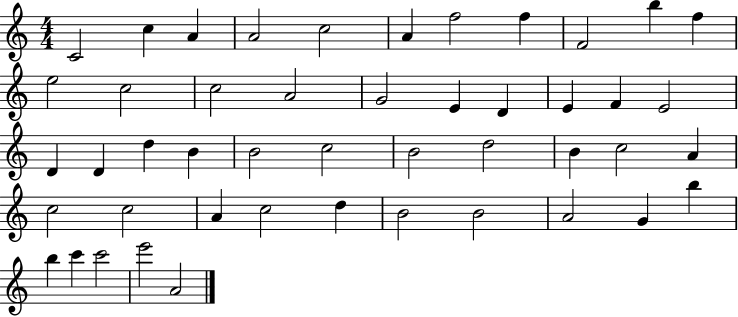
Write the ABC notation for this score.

X:1
T:
M:4/4
L:1/8
K:C
C4 c2 A2 | A4 c4 | A2 f4 f2 | F4 b2 f2 |
e4 c4 | c4 A4 | G4 E2 D2 | E2 F2 E4 |
D2 D2 d2 B2 | B4 c4 | B4 d4 | B2 c4 A2 |
c4 c4 | A2 c4 d2 | B4 B4 | A4 G2 b2 |
b2 c'2 c'4 | e'4 A4 |]